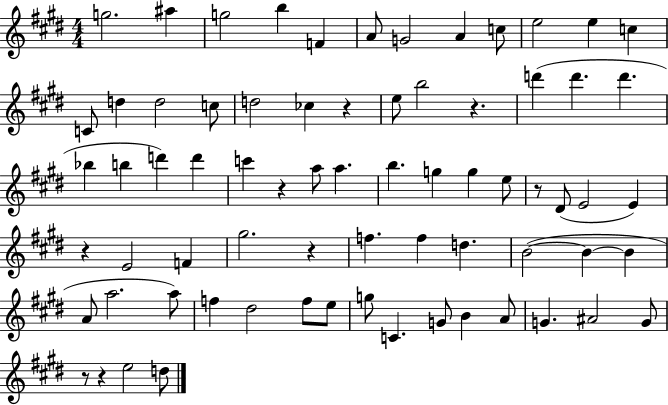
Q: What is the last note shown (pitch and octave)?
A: D5